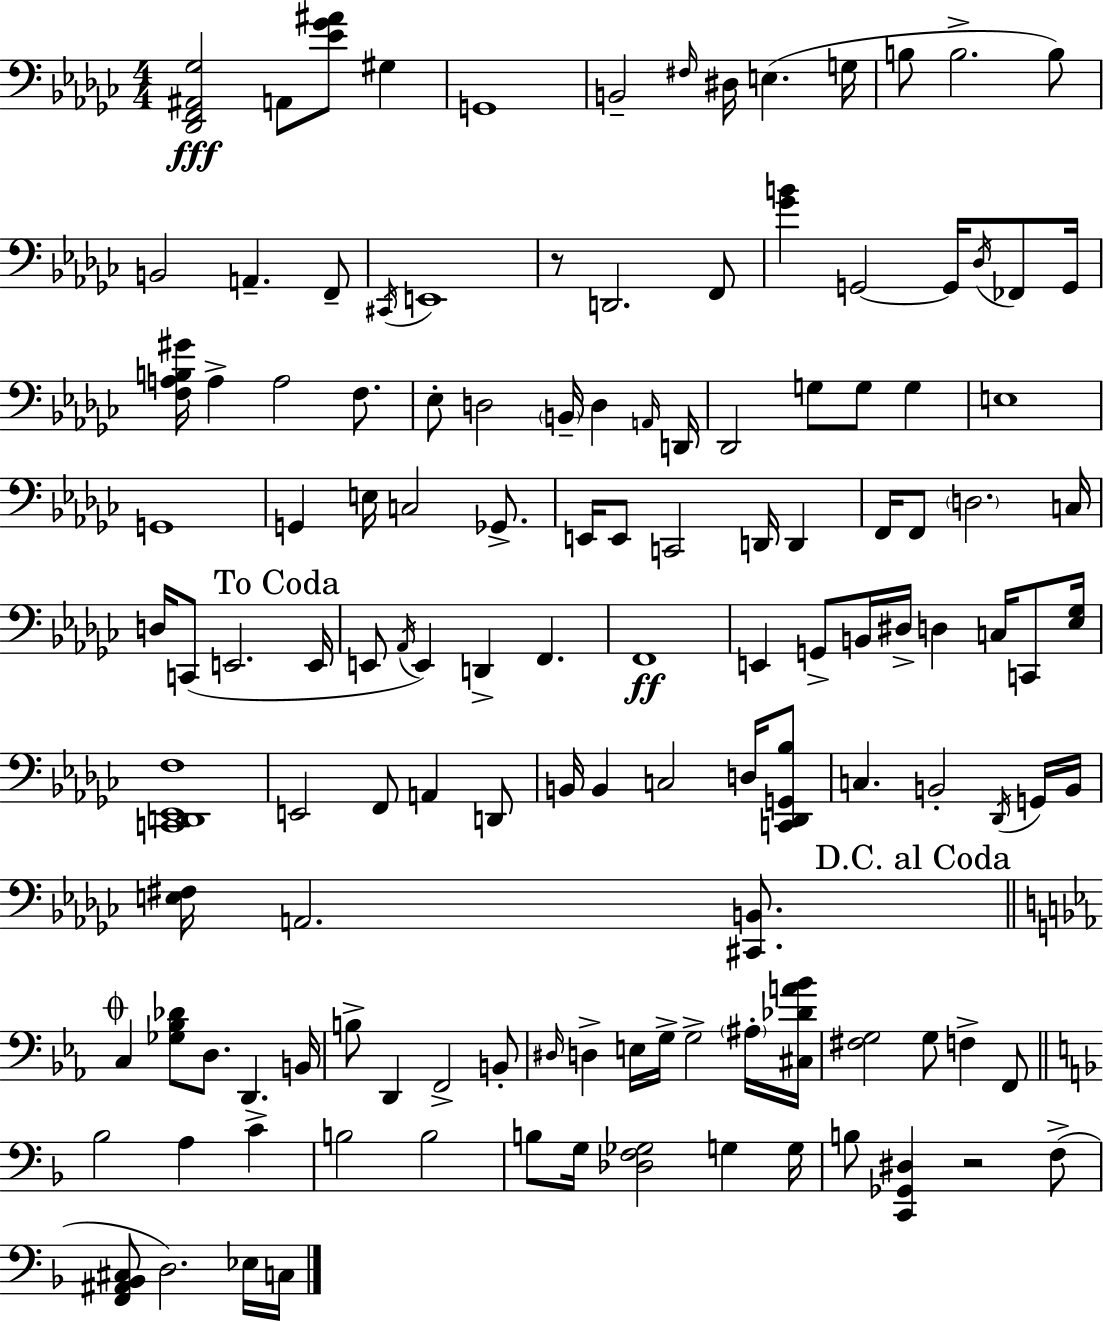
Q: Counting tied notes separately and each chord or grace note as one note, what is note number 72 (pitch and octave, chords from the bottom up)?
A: C2